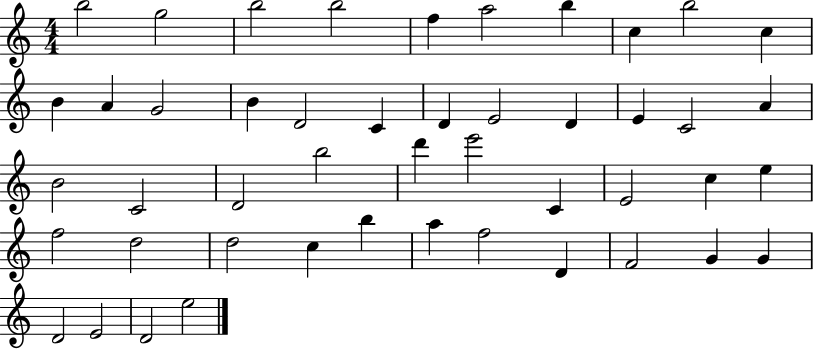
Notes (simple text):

B5/h G5/h B5/h B5/h F5/q A5/h B5/q C5/q B5/h C5/q B4/q A4/q G4/h B4/q D4/h C4/q D4/q E4/h D4/q E4/q C4/h A4/q B4/h C4/h D4/h B5/h D6/q E6/h C4/q E4/h C5/q E5/q F5/h D5/h D5/h C5/q B5/q A5/q F5/h D4/q F4/h G4/q G4/q D4/h E4/h D4/h E5/h